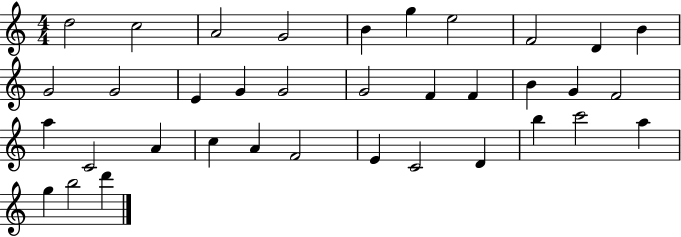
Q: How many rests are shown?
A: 0